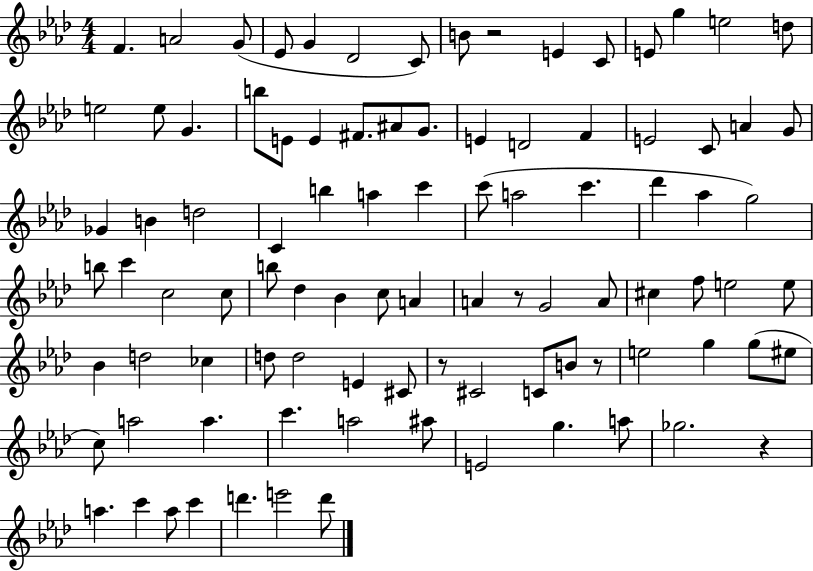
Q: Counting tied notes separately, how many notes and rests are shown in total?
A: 95